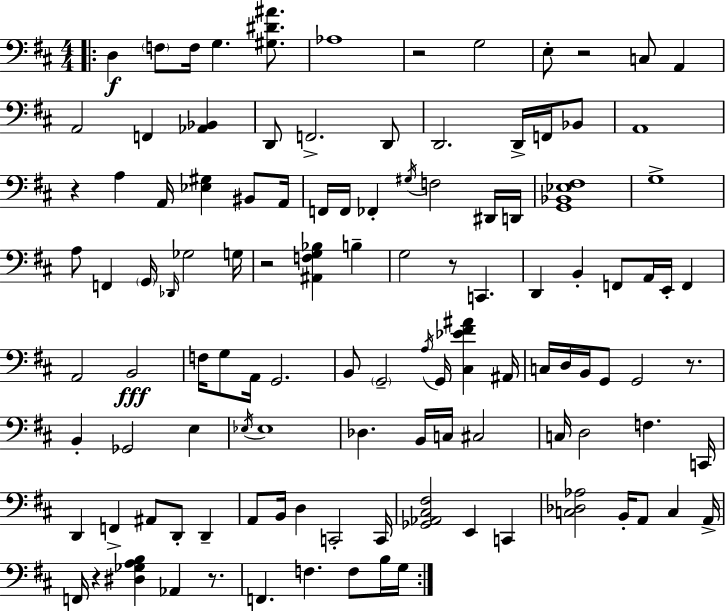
X:1
T:
M:4/4
L:1/8
K:D clef=bass
|: !f!D,2 =F, =F,/2 G,3 [^G,^D^A]3/2 | _A,8 | z4 G,4 | .E, z4 =C, A,,2 |
A,,4 =F,,2 [_A,,_B,,]2 | D,, !accent!=F,,6 D,, | D,,6 !accent!D,,/2 =F,,/2 _B,, | A,,8 |
z2 A,2 A,,/2 [_E,^G,]2 ^B,, A,,/2 | =F,,/2 =F,,/2 ._F,,2 {/^G,/2} =F,4 ^D,,/2 =D,,/2 | [G,,_B,,_E,F,]8 | !accent!G,8 |
A, =F,,2 G,,/2 {_D,,/2} _G,4 =G,/2 | z4 [^A,,=F,G,_B,]2 !tenuto!=B,2 | G,4 z =C,,3 | D,,2 .B,,2 =F,, A,,/2 .E,,/2 =F,,2 |
A,,4 !fff!B,,4 | =F,/2 G, A,,/2 G,,6 | B,, !tenuto!G,,4 {/A,/2} G,,/2 [C,_EF^A]2 ^A,,/2 | =C,/2 D,/2 B,,/2 G,, G,,4 z3/2 |
.B,,2 _G,,4 E,2 | {/_E,/2} _E,8 | _D,3 B,,/2 =C,/2 ^C,4 | =C,/2 D,4 =F,3 =C,,/2 |
D,,2 !accent!=F,,2 ^A,, .D,, !tenuto!D,,2 | A,, B,,/2 D,2 .=C,,4 =C,,/2 | [_G,,_A,,C,F,]4 E,,2 =C,,2 | [=C,_D,_A,]4 .B,,/2 =A,, =C,2 !accent!=A,,/2 |
=F,,/2 z2 [^D,_G,A,B,]2 _A,,2 z3/2 | =F,,3 =F,3 =F, B,/2 G,/2 :|